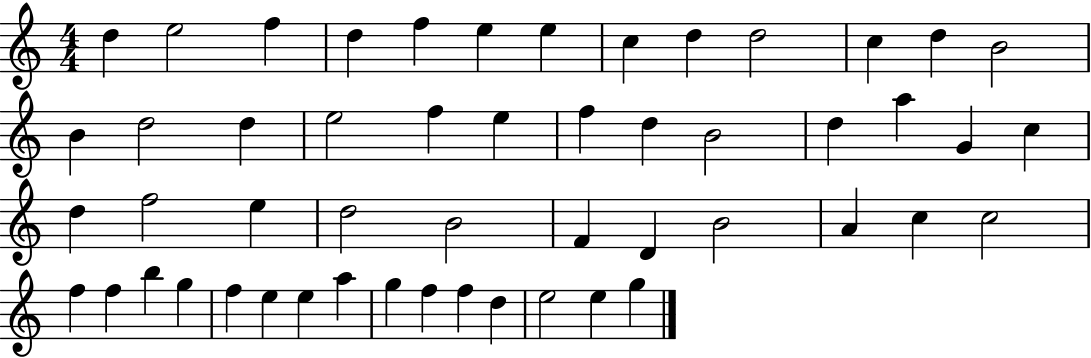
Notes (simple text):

D5/q E5/h F5/q D5/q F5/q E5/q E5/q C5/q D5/q D5/h C5/q D5/q B4/h B4/q D5/h D5/q E5/h F5/q E5/q F5/q D5/q B4/h D5/q A5/q G4/q C5/q D5/q F5/h E5/q D5/h B4/h F4/q D4/q B4/h A4/q C5/q C5/h F5/q F5/q B5/q G5/q F5/q E5/q E5/q A5/q G5/q F5/q F5/q D5/q E5/h E5/q G5/q